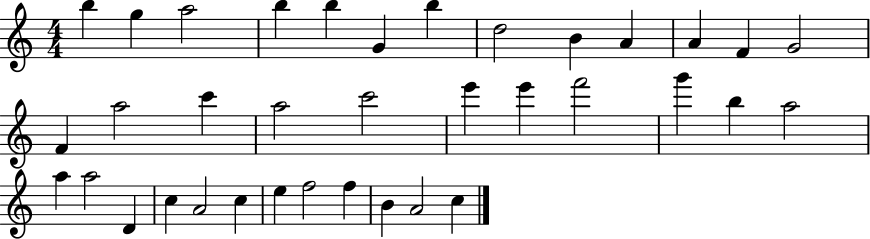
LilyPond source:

{
  \clef treble
  \numericTimeSignature
  \time 4/4
  \key c \major
  b''4 g''4 a''2 | b''4 b''4 g'4 b''4 | d''2 b'4 a'4 | a'4 f'4 g'2 | \break f'4 a''2 c'''4 | a''2 c'''2 | e'''4 e'''4 f'''2 | g'''4 b''4 a''2 | \break a''4 a''2 d'4 | c''4 a'2 c''4 | e''4 f''2 f''4 | b'4 a'2 c''4 | \break \bar "|."
}